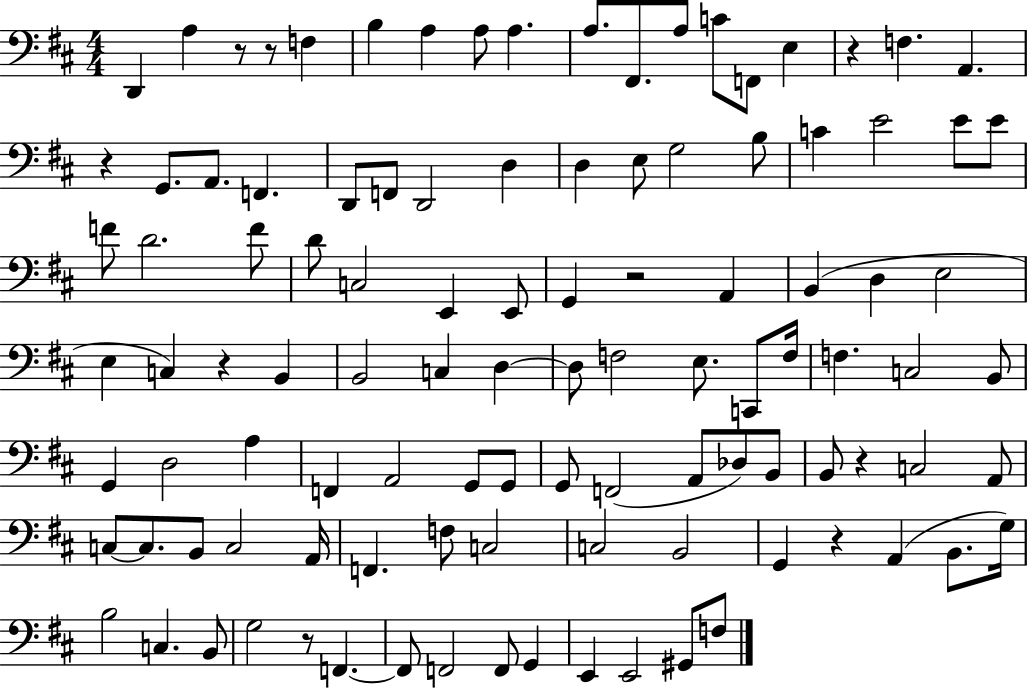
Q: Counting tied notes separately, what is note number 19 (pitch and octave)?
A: D2